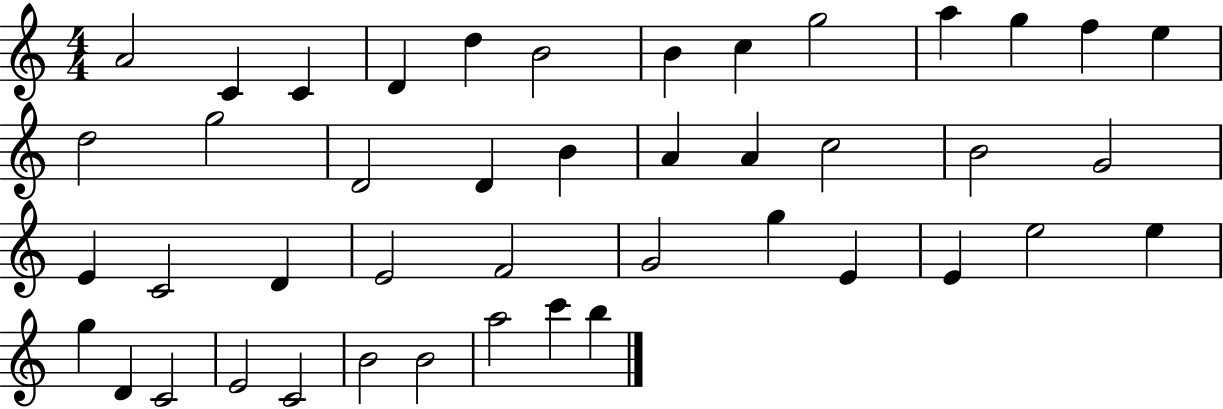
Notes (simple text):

A4/h C4/q C4/q D4/q D5/q B4/h B4/q C5/q G5/h A5/q G5/q F5/q E5/q D5/h G5/h D4/h D4/q B4/q A4/q A4/q C5/h B4/h G4/h E4/q C4/h D4/q E4/h F4/h G4/h G5/q E4/q E4/q E5/h E5/q G5/q D4/q C4/h E4/h C4/h B4/h B4/h A5/h C6/q B5/q